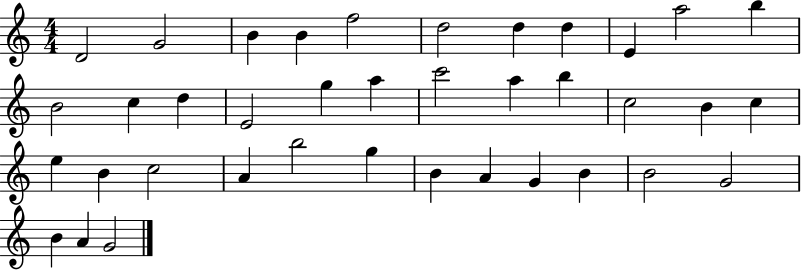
D4/h G4/h B4/q B4/q F5/h D5/h D5/q D5/q E4/q A5/h B5/q B4/h C5/q D5/q E4/h G5/q A5/q C6/h A5/q B5/q C5/h B4/q C5/q E5/q B4/q C5/h A4/q B5/h G5/q B4/q A4/q G4/q B4/q B4/h G4/h B4/q A4/q G4/h